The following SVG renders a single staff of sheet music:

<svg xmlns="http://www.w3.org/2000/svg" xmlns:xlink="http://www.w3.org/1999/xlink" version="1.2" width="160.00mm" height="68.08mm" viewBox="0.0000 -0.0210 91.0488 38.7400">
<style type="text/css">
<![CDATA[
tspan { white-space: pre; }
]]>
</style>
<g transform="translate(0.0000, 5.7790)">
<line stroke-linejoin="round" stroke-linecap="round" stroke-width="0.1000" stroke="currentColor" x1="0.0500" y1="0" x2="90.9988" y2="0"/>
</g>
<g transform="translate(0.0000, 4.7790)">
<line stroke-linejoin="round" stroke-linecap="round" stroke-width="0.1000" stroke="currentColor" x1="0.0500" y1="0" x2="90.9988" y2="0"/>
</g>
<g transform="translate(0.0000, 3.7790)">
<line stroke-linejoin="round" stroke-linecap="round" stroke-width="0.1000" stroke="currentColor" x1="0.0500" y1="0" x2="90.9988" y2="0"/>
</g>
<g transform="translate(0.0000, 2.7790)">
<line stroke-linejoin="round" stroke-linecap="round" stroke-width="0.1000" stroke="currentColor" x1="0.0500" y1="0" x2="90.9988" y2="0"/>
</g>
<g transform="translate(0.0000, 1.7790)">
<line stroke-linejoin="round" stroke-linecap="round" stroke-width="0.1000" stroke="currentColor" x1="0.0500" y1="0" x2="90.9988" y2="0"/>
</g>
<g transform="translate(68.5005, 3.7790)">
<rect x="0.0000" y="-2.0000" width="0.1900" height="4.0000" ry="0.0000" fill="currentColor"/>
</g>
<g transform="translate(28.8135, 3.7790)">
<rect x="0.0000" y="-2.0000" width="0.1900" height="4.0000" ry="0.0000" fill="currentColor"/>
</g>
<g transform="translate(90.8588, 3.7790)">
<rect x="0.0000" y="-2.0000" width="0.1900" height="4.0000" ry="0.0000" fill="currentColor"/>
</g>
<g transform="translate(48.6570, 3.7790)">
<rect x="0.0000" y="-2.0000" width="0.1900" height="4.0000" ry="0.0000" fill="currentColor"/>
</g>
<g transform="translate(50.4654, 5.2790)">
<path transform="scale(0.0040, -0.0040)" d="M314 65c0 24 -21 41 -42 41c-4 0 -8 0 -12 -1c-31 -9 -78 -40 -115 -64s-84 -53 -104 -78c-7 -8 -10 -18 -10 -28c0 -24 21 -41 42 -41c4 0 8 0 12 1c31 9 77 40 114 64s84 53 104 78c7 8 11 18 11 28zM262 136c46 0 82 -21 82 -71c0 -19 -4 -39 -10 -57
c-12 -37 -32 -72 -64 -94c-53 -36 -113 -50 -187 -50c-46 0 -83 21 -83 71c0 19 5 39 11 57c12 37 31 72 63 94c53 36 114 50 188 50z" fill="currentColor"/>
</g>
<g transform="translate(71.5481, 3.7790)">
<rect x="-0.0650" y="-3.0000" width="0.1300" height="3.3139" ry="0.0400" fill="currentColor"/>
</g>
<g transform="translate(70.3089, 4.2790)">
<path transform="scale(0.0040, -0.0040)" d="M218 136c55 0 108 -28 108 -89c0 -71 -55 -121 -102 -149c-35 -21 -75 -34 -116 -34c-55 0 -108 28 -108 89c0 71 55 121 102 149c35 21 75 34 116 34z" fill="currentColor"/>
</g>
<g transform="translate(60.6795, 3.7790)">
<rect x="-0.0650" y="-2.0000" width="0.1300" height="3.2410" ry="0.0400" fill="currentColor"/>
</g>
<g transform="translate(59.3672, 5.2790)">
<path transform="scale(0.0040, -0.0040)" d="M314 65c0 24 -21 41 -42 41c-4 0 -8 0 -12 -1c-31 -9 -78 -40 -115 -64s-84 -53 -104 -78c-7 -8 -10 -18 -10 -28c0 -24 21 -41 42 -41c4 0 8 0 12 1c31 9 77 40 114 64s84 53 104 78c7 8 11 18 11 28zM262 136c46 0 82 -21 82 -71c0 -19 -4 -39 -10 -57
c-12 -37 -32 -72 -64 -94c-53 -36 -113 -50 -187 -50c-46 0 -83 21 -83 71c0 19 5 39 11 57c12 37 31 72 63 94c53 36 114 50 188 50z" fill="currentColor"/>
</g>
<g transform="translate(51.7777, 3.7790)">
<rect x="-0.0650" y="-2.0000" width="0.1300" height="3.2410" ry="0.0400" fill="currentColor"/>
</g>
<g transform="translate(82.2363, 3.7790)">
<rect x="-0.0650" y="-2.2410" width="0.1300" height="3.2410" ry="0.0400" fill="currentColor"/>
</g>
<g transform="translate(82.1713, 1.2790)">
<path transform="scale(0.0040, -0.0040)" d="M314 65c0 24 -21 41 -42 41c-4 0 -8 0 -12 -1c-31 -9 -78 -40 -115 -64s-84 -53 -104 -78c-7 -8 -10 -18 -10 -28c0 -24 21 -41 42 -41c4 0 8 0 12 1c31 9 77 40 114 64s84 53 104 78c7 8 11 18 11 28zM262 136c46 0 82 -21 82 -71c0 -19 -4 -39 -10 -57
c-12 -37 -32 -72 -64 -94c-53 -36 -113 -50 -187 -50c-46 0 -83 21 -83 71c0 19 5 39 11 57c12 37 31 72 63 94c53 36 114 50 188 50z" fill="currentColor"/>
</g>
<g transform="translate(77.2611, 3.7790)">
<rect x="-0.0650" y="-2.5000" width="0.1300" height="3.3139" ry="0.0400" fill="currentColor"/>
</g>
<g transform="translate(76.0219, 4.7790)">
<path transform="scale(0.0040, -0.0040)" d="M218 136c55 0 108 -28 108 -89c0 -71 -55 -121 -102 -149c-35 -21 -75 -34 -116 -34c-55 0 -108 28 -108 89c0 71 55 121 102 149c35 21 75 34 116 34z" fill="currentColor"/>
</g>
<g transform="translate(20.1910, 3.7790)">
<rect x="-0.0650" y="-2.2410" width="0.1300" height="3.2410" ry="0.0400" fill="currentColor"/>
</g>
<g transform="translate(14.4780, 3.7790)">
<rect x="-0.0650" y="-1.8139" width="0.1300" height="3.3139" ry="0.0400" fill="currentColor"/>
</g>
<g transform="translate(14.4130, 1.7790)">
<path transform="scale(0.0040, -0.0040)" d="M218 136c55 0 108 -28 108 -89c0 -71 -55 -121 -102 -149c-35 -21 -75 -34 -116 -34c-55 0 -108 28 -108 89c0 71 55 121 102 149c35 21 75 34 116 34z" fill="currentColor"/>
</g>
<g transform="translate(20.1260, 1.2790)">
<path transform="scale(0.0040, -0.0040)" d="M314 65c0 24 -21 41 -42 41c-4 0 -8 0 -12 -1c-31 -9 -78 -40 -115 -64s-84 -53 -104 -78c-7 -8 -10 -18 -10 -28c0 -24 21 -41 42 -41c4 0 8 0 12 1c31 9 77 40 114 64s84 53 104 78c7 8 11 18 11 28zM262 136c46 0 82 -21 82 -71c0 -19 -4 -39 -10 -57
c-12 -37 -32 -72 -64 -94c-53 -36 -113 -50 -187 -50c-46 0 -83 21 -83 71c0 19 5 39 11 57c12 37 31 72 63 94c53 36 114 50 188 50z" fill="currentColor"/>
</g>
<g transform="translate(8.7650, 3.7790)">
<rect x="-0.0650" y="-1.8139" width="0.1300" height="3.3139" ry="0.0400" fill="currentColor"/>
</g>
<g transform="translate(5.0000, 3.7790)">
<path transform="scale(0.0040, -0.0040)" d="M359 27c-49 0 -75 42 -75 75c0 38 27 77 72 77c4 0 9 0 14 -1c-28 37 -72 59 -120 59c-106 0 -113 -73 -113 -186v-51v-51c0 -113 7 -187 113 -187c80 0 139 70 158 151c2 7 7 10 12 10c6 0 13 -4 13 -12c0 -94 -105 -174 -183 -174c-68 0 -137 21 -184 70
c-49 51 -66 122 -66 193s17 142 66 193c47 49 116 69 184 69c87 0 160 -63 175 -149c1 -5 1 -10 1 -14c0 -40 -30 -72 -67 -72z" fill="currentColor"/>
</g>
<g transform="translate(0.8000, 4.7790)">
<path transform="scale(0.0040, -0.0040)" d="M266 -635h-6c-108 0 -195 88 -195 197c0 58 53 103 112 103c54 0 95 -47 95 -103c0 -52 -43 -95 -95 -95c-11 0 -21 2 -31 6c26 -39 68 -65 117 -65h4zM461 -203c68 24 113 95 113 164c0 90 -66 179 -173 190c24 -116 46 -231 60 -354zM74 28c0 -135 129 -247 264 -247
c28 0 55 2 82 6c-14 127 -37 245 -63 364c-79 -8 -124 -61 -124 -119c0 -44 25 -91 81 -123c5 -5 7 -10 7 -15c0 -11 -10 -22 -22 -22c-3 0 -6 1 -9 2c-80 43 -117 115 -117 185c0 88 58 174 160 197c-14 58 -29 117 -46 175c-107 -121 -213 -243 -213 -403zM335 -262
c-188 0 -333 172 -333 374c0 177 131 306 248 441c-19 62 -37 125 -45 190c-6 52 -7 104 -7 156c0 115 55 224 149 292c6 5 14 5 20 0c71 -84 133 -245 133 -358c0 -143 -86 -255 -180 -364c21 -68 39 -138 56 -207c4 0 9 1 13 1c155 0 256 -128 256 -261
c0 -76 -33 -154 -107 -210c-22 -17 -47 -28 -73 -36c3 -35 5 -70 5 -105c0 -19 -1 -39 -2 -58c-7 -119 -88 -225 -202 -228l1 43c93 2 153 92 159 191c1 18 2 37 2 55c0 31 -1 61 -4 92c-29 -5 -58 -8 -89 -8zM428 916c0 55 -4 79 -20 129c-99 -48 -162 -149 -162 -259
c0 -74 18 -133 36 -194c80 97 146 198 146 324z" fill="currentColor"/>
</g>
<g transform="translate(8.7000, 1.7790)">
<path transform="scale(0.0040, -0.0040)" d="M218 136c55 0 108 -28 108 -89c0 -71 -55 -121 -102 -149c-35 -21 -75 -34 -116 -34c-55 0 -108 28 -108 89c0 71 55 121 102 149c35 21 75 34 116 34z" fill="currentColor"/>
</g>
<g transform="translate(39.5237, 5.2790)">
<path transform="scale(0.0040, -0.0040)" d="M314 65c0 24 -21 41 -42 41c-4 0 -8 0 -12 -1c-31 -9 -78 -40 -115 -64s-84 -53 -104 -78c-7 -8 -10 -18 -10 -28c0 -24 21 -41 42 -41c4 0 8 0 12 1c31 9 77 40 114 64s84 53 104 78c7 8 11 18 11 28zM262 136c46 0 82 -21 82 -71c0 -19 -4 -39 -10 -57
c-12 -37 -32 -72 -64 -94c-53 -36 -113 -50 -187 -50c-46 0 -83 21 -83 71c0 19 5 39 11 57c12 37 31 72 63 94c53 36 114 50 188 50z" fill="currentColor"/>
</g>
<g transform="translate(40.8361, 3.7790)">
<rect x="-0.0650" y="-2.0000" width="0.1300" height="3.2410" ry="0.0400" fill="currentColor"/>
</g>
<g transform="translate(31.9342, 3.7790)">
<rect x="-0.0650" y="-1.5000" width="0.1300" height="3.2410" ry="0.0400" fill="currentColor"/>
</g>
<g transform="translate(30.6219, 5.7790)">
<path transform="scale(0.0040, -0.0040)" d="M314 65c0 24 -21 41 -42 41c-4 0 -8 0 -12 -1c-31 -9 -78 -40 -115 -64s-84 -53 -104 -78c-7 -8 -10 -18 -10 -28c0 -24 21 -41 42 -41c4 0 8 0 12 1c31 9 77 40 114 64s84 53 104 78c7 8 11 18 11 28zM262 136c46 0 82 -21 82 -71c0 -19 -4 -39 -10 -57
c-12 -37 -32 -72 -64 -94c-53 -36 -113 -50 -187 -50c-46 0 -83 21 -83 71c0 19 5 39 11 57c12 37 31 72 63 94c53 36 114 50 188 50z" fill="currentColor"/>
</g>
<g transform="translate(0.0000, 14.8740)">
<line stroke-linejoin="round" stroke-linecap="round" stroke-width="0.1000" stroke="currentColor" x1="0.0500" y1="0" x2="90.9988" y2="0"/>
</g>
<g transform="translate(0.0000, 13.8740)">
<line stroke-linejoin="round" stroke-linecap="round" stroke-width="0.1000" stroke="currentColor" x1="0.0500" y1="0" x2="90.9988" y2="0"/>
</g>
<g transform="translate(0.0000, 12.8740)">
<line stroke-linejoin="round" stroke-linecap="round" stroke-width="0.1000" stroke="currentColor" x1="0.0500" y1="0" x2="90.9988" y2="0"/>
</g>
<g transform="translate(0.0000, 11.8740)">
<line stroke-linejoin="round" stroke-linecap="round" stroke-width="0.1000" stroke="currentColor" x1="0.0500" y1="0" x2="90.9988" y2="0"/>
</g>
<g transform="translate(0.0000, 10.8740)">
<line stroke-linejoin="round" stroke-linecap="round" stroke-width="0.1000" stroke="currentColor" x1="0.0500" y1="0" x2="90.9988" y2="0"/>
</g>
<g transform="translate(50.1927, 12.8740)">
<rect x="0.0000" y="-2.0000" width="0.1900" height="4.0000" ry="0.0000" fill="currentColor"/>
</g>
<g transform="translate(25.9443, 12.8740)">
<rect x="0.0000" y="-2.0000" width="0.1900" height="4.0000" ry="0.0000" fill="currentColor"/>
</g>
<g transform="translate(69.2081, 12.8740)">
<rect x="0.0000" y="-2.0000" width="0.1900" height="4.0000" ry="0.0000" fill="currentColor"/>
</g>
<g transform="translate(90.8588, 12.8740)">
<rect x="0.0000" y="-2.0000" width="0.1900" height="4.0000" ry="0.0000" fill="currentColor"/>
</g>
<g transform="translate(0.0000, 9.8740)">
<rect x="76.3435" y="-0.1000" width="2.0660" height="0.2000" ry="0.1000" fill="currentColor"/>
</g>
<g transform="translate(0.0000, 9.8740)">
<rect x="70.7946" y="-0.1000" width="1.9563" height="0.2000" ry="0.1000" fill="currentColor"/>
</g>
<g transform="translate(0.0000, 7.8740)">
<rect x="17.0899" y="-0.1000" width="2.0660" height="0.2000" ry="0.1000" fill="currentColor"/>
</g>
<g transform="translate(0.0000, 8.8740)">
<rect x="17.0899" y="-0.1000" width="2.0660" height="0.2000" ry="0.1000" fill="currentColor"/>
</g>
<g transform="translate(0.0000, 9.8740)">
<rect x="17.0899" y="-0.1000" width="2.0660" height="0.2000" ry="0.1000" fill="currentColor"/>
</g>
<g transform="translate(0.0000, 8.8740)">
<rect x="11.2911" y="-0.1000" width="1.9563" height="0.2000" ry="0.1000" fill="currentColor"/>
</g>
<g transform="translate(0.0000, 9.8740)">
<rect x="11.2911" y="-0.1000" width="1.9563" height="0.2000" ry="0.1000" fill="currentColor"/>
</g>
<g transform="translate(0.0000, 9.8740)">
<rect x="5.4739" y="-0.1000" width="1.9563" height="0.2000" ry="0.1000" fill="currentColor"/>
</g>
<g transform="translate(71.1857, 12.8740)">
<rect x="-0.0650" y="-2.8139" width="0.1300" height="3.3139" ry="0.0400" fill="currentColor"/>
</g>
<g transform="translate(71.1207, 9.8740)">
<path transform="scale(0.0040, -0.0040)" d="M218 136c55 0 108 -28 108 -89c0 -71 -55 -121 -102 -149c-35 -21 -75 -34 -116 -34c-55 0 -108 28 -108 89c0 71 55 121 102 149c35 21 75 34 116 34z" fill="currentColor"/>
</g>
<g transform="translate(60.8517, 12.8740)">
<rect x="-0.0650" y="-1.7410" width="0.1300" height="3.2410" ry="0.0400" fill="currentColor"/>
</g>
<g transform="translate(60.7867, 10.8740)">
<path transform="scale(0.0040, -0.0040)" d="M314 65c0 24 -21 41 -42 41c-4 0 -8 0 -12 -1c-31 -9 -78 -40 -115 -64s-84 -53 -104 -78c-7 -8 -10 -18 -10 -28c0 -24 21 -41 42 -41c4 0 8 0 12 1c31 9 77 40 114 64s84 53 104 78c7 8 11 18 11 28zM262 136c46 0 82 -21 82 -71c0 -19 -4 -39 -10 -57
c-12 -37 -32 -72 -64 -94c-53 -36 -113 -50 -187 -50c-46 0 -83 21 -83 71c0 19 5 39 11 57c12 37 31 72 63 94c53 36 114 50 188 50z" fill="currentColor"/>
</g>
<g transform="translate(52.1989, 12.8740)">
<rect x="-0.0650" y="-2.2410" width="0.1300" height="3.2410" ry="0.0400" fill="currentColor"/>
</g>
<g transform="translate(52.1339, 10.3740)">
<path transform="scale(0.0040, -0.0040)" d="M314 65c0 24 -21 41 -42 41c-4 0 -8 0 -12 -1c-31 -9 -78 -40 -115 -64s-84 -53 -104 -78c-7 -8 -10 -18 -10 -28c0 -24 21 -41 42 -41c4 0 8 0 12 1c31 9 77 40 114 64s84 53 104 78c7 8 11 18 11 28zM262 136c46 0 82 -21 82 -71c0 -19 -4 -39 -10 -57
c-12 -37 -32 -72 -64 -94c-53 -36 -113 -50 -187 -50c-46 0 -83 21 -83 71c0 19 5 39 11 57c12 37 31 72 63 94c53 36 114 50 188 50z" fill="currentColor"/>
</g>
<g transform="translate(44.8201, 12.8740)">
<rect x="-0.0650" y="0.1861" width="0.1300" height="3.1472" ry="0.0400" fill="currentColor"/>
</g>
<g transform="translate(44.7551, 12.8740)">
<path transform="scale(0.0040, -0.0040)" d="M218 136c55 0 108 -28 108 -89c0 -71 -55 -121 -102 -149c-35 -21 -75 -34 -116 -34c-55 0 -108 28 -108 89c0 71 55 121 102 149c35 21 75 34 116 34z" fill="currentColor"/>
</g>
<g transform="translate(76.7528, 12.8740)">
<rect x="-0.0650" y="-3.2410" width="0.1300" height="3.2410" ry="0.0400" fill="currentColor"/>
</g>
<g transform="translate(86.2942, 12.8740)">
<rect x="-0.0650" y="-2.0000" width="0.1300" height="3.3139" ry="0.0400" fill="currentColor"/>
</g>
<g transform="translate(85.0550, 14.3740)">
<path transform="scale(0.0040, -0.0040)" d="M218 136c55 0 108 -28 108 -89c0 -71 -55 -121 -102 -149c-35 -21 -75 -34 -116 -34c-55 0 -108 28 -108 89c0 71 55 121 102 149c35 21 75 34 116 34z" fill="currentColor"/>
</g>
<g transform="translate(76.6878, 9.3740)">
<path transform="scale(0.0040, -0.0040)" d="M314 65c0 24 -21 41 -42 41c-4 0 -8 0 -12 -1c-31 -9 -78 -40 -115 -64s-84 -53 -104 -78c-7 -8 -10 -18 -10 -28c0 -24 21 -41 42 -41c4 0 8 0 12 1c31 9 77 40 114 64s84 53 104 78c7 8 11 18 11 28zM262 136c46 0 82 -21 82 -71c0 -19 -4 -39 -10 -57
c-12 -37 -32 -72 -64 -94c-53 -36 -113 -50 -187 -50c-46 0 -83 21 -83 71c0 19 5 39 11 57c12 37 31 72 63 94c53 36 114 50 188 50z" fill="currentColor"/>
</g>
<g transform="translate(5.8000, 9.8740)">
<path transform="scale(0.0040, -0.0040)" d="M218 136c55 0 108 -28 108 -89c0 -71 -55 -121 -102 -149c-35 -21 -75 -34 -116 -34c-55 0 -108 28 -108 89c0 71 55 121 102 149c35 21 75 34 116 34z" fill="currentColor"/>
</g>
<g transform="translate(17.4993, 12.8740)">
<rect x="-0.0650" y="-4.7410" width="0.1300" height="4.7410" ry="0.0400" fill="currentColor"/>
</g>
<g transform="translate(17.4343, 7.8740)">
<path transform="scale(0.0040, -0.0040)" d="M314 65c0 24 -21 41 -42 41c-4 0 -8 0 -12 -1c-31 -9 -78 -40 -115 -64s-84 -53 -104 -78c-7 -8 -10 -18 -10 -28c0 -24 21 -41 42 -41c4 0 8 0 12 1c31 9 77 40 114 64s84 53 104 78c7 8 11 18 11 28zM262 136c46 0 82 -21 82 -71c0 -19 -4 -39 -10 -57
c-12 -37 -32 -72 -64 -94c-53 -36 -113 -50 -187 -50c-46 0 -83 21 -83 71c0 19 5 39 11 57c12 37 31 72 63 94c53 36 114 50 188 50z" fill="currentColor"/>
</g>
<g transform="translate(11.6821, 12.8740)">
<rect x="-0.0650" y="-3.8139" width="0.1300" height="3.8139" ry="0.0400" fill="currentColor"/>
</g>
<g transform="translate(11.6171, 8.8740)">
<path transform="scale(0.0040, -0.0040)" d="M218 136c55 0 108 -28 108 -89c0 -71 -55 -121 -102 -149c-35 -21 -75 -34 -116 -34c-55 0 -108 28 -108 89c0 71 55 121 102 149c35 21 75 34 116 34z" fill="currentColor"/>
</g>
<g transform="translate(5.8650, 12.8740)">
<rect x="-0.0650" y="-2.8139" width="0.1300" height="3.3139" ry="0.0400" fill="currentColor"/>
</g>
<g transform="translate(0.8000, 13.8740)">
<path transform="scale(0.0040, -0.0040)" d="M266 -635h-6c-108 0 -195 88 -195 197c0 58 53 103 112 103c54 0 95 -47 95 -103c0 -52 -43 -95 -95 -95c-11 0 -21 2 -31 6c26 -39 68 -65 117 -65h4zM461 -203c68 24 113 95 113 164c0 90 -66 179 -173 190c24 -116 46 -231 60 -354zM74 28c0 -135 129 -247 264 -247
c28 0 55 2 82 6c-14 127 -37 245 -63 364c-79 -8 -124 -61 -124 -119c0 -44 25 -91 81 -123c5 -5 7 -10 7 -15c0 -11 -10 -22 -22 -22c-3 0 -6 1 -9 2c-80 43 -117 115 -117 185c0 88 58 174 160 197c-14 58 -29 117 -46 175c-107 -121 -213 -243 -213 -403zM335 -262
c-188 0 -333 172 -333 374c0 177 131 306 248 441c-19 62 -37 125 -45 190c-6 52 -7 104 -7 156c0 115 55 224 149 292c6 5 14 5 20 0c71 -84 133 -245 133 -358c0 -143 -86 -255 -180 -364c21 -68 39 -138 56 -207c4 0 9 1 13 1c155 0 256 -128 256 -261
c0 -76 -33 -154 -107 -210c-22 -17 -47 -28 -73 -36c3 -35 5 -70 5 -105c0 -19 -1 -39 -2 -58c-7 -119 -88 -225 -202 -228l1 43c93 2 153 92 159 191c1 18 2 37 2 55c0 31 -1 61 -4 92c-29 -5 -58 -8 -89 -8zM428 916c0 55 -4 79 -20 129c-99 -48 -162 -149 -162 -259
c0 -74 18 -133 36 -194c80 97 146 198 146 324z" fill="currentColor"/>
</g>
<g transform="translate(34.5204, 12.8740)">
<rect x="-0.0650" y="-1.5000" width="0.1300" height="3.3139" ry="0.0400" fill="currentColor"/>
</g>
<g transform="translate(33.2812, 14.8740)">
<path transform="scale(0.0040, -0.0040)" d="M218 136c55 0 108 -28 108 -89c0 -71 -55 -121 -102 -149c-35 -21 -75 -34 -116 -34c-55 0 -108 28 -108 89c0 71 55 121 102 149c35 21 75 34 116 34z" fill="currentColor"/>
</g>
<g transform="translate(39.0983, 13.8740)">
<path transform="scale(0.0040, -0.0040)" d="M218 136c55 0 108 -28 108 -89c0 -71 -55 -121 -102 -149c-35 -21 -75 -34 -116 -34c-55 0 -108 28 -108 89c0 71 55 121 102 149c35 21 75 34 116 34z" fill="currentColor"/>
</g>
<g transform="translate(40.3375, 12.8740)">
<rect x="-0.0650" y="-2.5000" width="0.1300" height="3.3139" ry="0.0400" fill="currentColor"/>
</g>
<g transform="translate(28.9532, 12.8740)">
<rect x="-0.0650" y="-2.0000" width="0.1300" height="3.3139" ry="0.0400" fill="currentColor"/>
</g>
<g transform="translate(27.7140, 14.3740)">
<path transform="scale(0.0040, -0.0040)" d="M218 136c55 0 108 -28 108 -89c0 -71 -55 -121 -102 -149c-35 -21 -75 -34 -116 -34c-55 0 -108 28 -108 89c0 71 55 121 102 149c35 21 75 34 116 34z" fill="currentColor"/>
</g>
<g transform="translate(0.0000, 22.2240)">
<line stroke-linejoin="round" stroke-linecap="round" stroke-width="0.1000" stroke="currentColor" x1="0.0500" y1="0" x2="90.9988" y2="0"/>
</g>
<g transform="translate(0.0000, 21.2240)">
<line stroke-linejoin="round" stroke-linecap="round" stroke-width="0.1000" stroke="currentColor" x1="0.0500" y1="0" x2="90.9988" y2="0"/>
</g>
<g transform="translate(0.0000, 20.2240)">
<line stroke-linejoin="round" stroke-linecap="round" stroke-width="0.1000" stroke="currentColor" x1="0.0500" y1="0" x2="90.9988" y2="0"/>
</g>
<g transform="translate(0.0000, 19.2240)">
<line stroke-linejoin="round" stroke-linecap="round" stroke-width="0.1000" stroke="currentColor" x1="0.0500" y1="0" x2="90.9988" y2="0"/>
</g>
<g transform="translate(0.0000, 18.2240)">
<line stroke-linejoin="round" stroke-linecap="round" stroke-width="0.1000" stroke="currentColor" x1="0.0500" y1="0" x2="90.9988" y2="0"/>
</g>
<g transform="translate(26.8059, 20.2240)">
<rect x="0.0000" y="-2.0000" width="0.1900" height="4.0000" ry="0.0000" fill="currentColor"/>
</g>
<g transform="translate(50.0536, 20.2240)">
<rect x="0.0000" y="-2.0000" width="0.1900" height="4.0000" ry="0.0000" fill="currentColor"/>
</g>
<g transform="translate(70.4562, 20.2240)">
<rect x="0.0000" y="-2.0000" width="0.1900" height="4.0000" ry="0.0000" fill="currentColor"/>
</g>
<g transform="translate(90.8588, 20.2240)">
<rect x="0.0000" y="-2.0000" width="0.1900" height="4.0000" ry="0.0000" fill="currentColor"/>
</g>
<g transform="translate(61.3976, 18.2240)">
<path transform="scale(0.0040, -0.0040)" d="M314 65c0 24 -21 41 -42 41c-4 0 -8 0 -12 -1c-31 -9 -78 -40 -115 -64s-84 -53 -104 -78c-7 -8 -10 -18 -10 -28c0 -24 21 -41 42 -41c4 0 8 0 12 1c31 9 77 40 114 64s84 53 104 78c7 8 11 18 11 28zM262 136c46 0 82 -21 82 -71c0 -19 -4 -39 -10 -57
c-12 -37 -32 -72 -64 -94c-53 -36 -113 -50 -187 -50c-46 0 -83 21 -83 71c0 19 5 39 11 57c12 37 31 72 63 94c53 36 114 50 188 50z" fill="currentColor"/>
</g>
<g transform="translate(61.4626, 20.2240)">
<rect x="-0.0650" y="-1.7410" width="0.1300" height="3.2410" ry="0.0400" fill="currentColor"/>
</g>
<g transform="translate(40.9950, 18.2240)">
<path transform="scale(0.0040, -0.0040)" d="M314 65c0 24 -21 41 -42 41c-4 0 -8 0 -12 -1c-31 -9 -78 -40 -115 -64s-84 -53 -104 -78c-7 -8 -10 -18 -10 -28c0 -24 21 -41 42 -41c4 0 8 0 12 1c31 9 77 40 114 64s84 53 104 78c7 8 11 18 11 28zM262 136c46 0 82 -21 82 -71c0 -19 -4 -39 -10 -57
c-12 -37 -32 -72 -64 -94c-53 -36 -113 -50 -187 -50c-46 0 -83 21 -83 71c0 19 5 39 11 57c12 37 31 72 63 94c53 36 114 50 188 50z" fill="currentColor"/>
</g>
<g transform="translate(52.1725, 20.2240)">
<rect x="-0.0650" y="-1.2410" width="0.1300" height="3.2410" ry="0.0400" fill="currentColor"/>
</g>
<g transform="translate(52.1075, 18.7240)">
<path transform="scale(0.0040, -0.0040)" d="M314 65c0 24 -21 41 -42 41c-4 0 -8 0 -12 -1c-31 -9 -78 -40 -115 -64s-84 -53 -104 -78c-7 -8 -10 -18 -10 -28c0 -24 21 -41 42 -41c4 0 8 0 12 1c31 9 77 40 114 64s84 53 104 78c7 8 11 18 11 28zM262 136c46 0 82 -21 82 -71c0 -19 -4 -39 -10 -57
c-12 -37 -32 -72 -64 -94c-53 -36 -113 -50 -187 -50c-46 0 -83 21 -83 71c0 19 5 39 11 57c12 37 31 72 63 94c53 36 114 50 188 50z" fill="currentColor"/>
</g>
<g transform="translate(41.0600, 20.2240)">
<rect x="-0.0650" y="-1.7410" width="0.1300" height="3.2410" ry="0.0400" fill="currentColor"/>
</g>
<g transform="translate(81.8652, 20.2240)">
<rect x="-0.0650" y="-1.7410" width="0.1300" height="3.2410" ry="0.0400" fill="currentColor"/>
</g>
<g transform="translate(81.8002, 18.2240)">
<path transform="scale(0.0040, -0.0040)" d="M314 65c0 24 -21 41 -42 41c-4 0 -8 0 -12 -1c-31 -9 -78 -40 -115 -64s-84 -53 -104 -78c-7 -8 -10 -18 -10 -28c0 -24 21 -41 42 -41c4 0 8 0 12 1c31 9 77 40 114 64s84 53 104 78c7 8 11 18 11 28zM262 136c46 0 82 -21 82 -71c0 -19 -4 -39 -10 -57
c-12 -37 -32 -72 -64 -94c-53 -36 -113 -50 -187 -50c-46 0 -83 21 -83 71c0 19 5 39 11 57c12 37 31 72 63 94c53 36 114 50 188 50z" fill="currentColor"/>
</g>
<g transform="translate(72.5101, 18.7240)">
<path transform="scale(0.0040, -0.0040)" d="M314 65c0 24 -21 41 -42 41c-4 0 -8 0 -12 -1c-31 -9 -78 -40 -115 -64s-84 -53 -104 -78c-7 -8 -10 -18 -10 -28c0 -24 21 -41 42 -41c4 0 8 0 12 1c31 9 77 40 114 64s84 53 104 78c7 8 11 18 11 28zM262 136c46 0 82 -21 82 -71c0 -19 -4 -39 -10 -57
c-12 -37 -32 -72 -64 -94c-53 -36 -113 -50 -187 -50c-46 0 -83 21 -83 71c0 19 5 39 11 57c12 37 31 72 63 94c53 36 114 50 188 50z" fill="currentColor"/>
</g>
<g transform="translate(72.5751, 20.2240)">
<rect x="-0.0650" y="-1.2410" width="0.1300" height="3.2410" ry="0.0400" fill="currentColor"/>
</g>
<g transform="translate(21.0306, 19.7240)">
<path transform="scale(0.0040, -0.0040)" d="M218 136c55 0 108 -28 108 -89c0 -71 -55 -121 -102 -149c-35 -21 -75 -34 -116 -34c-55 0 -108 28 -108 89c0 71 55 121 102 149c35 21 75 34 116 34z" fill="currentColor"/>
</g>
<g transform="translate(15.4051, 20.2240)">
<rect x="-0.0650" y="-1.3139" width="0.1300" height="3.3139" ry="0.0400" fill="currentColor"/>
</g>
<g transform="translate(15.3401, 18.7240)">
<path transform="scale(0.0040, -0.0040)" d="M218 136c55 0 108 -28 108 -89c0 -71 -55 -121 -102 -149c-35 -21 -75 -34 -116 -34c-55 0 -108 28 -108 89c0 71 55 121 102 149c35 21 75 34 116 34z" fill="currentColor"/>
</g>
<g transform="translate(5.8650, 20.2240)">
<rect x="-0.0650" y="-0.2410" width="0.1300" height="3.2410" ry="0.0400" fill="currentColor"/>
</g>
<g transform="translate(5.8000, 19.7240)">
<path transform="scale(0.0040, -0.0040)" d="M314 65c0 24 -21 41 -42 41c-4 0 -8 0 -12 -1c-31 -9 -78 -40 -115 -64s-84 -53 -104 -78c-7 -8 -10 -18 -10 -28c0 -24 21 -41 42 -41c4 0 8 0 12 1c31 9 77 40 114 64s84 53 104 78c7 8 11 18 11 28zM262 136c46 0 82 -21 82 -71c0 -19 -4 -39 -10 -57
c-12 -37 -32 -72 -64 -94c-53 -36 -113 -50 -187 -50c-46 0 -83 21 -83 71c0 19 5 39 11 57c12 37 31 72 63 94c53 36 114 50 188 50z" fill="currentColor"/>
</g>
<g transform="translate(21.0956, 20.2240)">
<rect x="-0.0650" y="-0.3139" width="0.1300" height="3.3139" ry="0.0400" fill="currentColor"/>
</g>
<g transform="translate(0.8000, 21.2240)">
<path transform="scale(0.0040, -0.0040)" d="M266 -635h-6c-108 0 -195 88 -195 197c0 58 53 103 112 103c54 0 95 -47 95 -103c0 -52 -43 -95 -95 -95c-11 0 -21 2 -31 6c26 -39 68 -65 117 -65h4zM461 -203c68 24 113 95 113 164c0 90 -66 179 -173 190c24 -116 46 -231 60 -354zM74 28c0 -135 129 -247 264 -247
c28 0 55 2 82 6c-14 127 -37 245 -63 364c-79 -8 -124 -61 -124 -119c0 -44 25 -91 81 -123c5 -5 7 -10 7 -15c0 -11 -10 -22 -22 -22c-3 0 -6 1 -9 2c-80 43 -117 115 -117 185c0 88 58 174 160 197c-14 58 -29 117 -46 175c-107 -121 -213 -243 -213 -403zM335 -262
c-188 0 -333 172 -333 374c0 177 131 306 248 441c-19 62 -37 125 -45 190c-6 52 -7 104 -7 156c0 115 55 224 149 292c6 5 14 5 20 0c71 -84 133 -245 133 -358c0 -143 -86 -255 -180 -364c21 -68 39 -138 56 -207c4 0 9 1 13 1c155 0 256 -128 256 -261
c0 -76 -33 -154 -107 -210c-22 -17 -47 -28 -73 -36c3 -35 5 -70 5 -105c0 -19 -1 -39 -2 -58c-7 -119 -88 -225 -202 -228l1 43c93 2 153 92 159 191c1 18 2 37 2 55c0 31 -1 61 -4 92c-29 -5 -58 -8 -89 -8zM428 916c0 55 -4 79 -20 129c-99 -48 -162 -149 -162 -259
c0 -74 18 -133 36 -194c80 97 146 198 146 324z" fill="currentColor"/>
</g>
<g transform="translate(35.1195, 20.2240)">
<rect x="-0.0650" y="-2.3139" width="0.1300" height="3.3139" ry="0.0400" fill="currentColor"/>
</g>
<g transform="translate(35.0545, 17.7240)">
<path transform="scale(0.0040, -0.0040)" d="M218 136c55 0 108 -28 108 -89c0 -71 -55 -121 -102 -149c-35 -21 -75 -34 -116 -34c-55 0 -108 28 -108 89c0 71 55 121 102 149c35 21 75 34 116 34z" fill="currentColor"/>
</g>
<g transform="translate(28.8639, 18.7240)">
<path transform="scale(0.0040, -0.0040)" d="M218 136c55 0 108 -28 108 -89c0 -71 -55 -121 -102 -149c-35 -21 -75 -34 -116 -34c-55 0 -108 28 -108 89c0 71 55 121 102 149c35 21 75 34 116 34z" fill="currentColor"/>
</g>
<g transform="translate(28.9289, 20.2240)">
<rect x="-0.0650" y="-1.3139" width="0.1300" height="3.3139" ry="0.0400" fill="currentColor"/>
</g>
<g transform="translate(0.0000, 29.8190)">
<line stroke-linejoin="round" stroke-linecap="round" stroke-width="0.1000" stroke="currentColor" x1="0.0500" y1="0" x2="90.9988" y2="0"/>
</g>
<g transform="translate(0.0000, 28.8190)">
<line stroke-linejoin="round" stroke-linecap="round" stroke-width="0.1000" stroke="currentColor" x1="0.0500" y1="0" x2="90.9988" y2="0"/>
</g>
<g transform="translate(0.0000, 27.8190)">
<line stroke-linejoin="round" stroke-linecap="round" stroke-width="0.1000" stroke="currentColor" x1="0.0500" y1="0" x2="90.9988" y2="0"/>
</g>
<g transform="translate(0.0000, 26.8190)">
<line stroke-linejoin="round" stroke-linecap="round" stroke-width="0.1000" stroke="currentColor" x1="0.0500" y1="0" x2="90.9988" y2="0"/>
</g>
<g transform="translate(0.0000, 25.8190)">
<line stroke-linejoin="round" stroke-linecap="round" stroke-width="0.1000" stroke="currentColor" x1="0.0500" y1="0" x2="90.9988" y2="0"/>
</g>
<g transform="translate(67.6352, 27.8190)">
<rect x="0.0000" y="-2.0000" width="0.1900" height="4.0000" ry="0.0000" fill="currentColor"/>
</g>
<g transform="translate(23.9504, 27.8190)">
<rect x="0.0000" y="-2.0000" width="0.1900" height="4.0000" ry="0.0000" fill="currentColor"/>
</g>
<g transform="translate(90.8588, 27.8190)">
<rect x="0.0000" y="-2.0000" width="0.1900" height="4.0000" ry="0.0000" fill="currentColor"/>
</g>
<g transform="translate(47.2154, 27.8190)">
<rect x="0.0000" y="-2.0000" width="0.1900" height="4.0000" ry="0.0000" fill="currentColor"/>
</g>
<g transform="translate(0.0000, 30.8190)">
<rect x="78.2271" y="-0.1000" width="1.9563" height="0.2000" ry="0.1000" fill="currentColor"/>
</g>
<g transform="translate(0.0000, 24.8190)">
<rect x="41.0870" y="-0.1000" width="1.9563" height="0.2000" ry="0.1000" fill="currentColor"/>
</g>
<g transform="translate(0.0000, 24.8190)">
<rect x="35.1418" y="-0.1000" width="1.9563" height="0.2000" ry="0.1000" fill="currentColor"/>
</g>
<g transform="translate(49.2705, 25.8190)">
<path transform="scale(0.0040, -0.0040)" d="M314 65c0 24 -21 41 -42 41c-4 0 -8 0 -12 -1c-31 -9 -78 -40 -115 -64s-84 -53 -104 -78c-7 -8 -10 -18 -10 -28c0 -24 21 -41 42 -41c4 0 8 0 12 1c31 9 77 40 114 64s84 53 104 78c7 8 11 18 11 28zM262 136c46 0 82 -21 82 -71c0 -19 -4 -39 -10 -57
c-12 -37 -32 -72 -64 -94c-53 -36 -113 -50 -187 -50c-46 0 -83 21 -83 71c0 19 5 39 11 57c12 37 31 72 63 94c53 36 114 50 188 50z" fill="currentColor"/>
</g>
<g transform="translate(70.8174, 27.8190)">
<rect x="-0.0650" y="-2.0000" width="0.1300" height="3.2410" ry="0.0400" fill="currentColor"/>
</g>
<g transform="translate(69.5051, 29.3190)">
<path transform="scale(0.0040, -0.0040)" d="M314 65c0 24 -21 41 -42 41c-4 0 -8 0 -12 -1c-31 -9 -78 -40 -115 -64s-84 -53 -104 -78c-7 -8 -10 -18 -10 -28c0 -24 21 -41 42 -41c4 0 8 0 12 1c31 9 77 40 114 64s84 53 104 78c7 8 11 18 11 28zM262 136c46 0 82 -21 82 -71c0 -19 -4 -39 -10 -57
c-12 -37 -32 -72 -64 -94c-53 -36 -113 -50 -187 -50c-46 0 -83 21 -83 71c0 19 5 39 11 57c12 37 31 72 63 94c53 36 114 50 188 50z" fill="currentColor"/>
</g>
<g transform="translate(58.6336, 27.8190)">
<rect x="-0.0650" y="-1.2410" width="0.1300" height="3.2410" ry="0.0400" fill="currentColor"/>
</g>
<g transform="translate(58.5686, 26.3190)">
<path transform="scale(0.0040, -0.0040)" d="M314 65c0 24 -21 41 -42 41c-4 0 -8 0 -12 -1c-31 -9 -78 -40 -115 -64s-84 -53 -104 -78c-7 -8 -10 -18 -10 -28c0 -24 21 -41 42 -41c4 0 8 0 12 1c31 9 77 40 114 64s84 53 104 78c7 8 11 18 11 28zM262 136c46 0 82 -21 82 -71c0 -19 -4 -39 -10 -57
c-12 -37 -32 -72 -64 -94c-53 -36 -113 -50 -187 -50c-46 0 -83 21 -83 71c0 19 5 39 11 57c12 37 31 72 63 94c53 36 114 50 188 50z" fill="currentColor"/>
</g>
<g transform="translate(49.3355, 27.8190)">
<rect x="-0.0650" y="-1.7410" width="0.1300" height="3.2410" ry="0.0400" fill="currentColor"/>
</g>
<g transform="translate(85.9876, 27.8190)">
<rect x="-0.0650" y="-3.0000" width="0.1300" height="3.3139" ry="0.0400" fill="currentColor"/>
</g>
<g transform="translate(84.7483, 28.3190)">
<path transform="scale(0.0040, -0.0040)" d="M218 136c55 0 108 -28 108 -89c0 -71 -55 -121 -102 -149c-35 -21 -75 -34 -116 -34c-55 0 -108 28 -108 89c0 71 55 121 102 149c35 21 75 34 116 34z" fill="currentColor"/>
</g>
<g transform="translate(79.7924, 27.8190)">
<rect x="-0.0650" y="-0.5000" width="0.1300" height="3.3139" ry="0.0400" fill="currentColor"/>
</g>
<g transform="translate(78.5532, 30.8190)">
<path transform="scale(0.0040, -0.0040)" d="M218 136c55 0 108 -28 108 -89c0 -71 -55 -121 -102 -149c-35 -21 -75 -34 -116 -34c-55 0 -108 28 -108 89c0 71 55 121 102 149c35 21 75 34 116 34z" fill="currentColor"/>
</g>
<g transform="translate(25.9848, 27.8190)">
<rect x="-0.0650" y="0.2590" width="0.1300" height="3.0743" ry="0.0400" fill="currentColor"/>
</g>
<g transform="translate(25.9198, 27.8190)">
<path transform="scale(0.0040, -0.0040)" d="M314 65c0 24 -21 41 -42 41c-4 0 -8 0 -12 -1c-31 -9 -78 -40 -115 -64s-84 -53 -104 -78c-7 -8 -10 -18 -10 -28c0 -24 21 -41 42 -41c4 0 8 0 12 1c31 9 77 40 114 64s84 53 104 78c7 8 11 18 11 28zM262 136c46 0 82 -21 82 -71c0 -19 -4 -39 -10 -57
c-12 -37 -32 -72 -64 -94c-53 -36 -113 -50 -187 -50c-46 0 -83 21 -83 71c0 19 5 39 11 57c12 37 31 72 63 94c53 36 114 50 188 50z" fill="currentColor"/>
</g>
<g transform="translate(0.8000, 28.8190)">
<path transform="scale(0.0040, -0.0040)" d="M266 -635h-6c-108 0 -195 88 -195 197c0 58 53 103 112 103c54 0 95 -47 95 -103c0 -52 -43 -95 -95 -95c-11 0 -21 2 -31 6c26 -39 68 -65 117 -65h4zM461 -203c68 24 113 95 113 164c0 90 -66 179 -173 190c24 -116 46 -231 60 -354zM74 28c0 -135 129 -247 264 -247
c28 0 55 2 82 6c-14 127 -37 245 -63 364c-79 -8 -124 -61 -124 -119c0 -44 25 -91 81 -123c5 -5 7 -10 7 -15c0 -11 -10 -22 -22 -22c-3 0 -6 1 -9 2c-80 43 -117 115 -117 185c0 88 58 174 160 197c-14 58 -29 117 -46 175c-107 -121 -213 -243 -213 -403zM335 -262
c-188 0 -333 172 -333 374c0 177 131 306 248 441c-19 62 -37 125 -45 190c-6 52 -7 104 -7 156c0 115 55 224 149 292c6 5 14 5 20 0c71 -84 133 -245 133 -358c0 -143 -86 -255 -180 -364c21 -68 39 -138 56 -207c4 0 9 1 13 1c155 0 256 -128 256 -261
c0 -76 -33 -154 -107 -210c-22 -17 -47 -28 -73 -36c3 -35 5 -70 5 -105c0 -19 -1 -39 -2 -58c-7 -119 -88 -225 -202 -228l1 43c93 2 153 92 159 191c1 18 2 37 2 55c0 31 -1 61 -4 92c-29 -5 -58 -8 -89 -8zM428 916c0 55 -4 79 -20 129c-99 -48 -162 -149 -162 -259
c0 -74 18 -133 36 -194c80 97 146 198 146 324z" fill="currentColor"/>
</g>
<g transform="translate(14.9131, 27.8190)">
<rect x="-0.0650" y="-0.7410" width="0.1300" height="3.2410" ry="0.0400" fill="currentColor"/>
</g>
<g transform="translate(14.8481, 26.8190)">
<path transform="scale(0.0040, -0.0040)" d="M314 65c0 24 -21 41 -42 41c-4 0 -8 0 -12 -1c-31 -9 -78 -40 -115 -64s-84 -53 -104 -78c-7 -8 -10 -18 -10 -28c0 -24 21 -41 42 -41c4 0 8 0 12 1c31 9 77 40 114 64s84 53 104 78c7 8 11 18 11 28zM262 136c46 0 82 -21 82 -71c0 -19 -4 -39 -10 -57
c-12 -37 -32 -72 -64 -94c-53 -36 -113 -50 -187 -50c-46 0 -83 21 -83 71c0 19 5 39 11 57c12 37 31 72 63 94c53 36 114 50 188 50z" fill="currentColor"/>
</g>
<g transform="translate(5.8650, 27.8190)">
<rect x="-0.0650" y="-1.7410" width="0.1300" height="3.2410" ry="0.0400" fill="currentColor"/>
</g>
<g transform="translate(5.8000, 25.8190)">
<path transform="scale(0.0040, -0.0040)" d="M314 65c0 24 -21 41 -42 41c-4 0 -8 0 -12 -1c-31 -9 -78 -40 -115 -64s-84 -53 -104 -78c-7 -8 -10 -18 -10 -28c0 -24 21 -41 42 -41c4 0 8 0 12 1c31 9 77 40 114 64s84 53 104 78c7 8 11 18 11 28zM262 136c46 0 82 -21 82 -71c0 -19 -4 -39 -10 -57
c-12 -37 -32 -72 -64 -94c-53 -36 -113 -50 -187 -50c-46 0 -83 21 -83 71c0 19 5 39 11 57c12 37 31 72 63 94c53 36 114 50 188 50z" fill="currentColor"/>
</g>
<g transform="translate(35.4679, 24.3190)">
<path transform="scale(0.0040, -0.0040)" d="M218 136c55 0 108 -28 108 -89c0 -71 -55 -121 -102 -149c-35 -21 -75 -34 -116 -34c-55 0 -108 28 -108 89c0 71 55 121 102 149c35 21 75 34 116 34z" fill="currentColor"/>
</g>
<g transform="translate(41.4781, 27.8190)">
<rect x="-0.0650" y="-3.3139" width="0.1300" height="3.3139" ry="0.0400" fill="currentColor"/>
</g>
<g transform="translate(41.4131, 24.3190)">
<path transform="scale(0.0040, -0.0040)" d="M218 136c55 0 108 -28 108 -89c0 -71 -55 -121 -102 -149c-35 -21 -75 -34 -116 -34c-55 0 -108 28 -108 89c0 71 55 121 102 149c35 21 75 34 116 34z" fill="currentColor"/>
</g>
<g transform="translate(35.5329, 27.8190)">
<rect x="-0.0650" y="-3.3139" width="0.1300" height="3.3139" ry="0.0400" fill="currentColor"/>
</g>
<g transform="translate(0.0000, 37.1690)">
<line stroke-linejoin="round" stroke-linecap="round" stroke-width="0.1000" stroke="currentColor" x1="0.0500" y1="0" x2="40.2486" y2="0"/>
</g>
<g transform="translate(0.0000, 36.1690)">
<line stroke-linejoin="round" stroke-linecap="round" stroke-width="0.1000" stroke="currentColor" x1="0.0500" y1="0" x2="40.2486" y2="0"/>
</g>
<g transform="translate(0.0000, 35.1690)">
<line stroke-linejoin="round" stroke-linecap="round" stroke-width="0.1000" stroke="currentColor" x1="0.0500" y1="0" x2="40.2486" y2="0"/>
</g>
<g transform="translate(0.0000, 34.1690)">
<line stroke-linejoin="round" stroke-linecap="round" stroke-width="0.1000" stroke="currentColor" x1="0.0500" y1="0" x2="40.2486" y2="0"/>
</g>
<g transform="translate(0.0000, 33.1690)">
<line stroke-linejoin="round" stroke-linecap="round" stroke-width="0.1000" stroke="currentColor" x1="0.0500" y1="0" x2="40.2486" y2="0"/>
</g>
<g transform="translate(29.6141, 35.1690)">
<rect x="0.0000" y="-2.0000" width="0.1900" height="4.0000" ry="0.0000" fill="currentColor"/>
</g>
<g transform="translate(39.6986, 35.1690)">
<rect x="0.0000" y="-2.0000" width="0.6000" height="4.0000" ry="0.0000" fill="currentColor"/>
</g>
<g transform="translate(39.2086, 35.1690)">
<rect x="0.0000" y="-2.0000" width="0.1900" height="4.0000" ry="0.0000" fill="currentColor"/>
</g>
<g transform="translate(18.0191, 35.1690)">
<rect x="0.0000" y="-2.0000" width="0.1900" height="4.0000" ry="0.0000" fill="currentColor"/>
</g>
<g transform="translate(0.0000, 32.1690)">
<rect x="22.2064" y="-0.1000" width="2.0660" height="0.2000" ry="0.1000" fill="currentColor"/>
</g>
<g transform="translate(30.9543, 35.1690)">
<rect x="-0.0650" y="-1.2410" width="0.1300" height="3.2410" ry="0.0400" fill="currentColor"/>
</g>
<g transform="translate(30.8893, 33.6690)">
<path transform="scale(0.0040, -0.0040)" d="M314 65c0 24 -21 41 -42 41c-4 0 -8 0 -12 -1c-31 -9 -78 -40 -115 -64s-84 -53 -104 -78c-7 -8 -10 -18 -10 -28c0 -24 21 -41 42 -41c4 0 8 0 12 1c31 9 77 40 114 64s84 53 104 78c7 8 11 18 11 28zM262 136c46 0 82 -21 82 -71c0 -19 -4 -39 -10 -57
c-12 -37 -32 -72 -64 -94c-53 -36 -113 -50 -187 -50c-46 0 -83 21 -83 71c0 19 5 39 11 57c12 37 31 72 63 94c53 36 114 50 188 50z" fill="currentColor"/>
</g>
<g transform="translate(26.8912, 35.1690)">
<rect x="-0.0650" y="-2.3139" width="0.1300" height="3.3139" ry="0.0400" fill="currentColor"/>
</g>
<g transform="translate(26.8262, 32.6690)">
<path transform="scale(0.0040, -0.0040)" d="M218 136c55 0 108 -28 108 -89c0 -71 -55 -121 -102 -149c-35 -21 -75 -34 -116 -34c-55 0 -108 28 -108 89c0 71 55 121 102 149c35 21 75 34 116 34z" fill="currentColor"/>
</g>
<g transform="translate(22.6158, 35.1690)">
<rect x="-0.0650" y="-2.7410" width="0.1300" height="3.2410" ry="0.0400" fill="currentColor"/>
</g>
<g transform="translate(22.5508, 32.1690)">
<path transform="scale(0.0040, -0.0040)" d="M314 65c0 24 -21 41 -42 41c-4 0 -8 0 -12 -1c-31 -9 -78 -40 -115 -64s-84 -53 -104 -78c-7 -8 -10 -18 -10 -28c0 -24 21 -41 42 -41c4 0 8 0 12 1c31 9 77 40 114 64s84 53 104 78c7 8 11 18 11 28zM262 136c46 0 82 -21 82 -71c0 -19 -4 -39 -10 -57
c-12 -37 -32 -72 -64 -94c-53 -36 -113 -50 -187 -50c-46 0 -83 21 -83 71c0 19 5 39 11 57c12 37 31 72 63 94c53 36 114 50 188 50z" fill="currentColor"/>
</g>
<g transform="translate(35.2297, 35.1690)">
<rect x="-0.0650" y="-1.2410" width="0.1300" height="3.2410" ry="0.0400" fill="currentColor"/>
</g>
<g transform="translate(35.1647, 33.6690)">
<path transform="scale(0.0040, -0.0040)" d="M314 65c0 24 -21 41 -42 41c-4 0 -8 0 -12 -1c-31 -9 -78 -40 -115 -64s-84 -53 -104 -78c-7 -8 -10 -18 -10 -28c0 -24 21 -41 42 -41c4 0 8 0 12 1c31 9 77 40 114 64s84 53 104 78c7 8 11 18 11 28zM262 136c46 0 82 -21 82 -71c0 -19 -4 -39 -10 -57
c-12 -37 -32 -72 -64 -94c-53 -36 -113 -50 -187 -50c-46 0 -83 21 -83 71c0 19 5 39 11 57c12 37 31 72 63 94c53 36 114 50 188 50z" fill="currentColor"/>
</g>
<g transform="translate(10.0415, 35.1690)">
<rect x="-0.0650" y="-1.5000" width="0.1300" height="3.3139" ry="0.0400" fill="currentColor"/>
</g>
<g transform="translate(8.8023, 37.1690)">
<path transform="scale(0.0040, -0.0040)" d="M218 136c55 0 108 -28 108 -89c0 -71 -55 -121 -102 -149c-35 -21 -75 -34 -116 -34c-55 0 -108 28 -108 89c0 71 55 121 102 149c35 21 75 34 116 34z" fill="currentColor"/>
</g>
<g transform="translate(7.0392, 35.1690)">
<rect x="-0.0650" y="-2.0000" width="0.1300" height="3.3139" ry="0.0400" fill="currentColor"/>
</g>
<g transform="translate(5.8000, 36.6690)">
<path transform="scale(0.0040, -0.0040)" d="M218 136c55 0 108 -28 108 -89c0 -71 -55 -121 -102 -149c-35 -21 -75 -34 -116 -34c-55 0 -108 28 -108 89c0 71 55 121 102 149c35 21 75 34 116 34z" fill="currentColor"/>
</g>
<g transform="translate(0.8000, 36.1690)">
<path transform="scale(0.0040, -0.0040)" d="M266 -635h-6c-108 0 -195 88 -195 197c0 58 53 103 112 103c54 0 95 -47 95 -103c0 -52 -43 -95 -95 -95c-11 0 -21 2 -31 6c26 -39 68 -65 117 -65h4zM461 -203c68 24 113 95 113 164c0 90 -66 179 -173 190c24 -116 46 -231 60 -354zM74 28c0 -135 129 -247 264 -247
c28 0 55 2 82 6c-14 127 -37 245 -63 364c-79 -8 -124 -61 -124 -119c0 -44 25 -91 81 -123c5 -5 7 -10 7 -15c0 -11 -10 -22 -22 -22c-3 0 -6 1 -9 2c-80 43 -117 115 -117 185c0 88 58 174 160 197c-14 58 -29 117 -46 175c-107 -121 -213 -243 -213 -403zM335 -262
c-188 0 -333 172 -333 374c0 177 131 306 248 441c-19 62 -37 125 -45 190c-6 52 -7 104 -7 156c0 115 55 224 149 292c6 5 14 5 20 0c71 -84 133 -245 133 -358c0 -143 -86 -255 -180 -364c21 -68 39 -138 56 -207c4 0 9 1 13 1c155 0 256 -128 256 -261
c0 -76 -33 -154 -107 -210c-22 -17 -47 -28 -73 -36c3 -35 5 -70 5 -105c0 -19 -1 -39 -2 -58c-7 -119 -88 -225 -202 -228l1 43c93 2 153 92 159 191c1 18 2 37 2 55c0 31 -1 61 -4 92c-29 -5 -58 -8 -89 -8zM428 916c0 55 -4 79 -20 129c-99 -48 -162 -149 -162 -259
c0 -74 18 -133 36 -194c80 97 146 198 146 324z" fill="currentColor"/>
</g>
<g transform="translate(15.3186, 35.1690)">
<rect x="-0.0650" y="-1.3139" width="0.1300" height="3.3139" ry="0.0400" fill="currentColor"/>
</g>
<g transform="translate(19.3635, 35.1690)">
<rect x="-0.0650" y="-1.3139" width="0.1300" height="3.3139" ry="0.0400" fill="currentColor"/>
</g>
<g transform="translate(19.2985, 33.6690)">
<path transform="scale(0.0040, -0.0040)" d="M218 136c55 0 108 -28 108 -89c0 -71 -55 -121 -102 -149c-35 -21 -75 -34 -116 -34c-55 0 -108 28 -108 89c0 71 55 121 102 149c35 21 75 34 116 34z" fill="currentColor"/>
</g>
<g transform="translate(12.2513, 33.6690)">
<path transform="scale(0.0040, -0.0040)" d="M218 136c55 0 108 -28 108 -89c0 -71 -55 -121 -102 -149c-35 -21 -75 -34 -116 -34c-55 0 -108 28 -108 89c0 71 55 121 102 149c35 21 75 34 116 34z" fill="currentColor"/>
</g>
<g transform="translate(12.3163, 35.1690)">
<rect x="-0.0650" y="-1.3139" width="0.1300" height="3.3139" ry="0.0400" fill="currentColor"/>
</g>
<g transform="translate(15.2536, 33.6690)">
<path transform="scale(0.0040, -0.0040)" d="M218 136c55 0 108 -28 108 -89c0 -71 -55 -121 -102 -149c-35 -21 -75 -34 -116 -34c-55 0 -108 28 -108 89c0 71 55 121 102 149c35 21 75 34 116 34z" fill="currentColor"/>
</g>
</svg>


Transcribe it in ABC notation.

X:1
T:
M:C
L:1/8
K:C
f2 f2 g4 | E4 F4 | F4 F4 | A2 G2 g4 |
a2 c'2 e'4 | F2 E2 G2 B2 | g4 f4 | a2 b4 F2 |
c4 e2 c2 | e2 g2 f4 | e4 f4 | e4 f4 |
f4 d4 | B4 b2 b2 | f4 e4 | F4 C2 A2 |
F2 E2 e2 e2 | e2 a4 g2 | e4 e4 |]